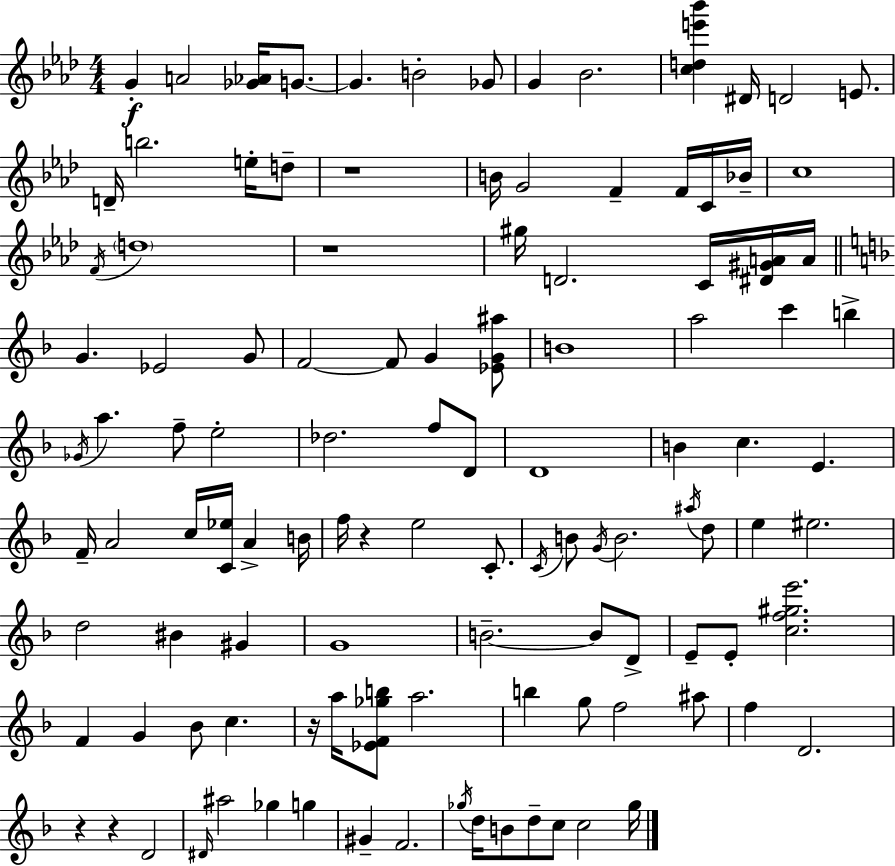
G4/q A4/h [Gb4,Ab4]/s G4/e. G4/q. B4/h Gb4/e G4/q Bb4/h. [C5,D5,E6,Bb6]/q D#4/s D4/h E4/e. D4/s B5/h. E5/s D5/e R/w B4/s G4/h F4/q F4/s C4/s Bb4/s C5/w {F4/s} D5/w R/w G#5/s D4/h. C4/s [D#4,G#4,A4]/s A4/s G4/q. Eb4/h G4/e F4/h F4/e G4/q [Eb4,G4,A#5]/e B4/w A5/h C6/q B5/q {Gb4/s} A5/q. F5/e E5/h Db5/h. F5/e D4/e D4/w B4/q C5/q. E4/q. F4/s A4/h C5/s [C4,Eb5]/s A4/q B4/s F5/s R/q E5/h C4/e. {C4/s} B4/e {G4/s} B4/h. {A#5/s} D5/e E5/q E#5/h. D5/h B#4/q G#4/q G4/w B4/h. B4/e D4/e E4/e E4/e [C5,F5,G#5,E6]/h. F4/q G4/q Bb4/e C5/q. R/s A5/s [Eb4,F4,Gb5,B5]/e A5/h. B5/q G5/e F5/h A#5/e F5/q D4/h. R/q R/q D4/h {D#4/s} A#5/h Gb5/q G5/q G#4/q F4/h. {Gb5/s} D5/s B4/e D5/e C5/e C5/h Gb5/s